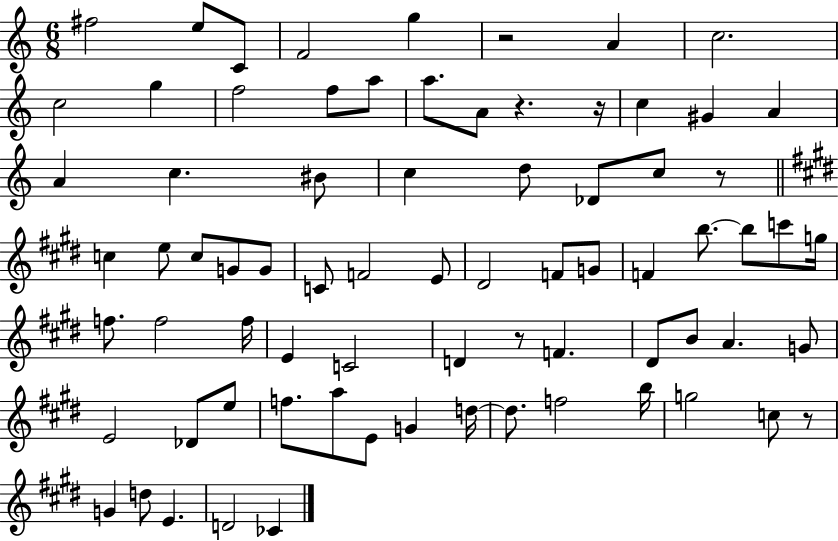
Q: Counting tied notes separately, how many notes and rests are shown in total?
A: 75